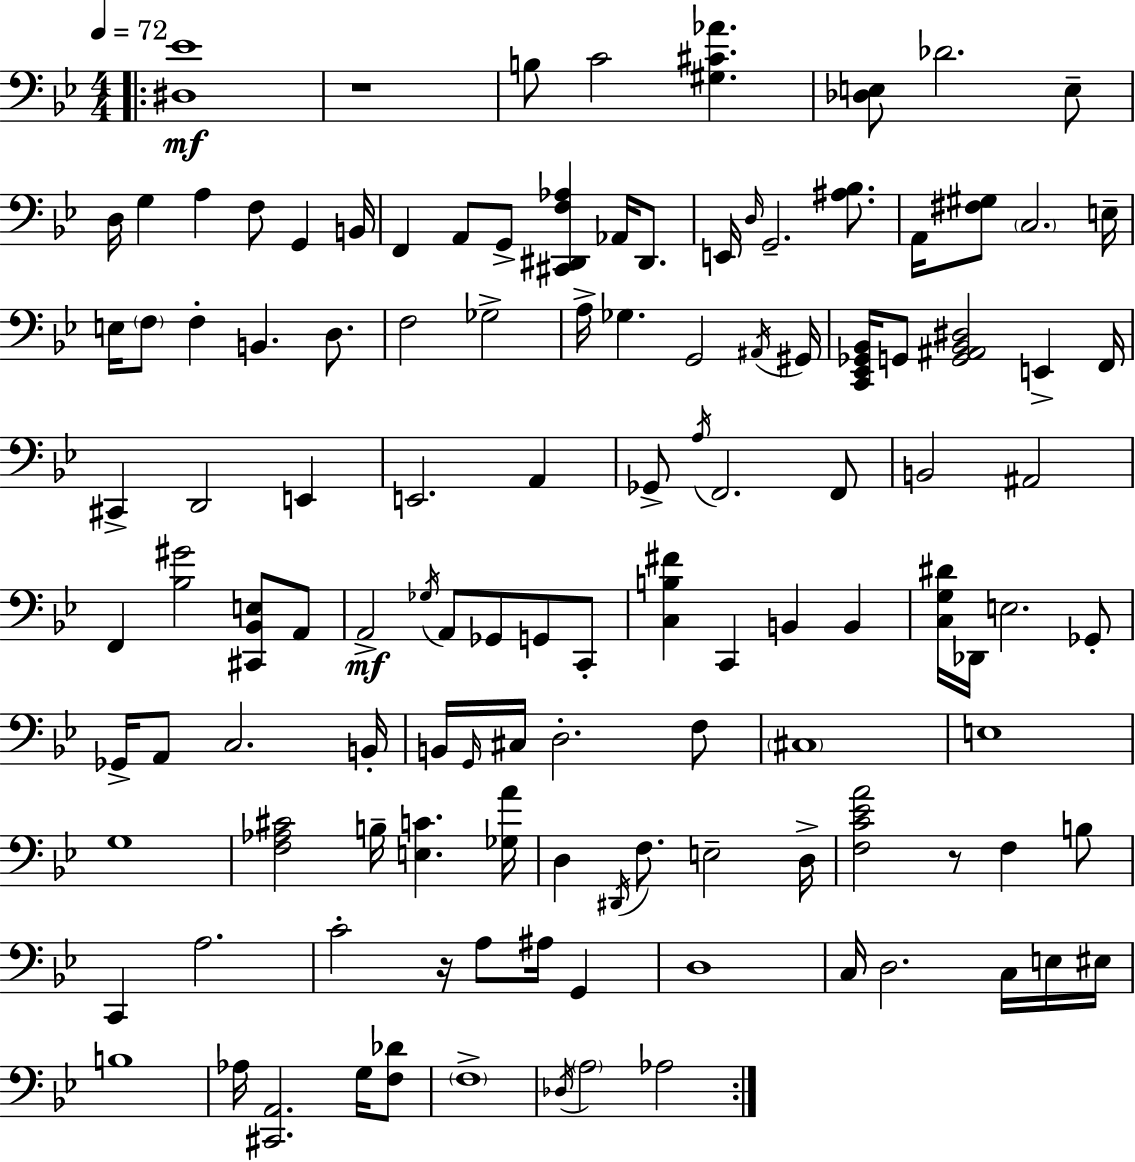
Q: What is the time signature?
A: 4/4